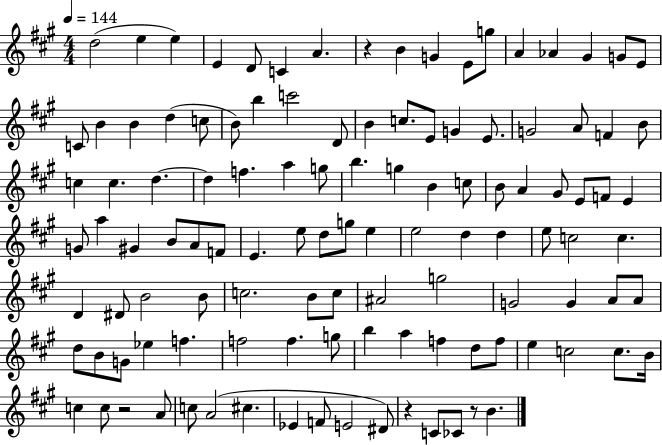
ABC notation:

X:1
T:
M:4/4
L:1/8
Q:1/4=144
K:A
(d4 e2 e2) | E2 D =C2 A3 | z2 B2 =G2 E =g | A2 _A2 G2 =G E |
=C B2 B2 (d2 =c | B) b2 =c'4 D | B2 =c3/2 E =G2 E3/2 | =G4 A =F2 B |
=c2 =c3 d3- | d2 =f3 a2 =g | b3 =g2 B2 =c | B A2 G E =F E2 |
=G a2 ^G2 B A =F | E3 e d =g e2 | e4 d2 d2 | e =c4 =c3 |
D2 ^D B4 B | =c6 B =c | ^A4 =g4 | =G4 =G2 A A |
d B =G _e2 =f3 | =f4 =f3 =g | b2 a2 =f2 d =f | e2 =c4 =c3/2 B/2 |
=c2 =c z4 A | =c (A4 ^c3 | _E2 =F =E4 ^D) | z2 =C _C z B3 |]